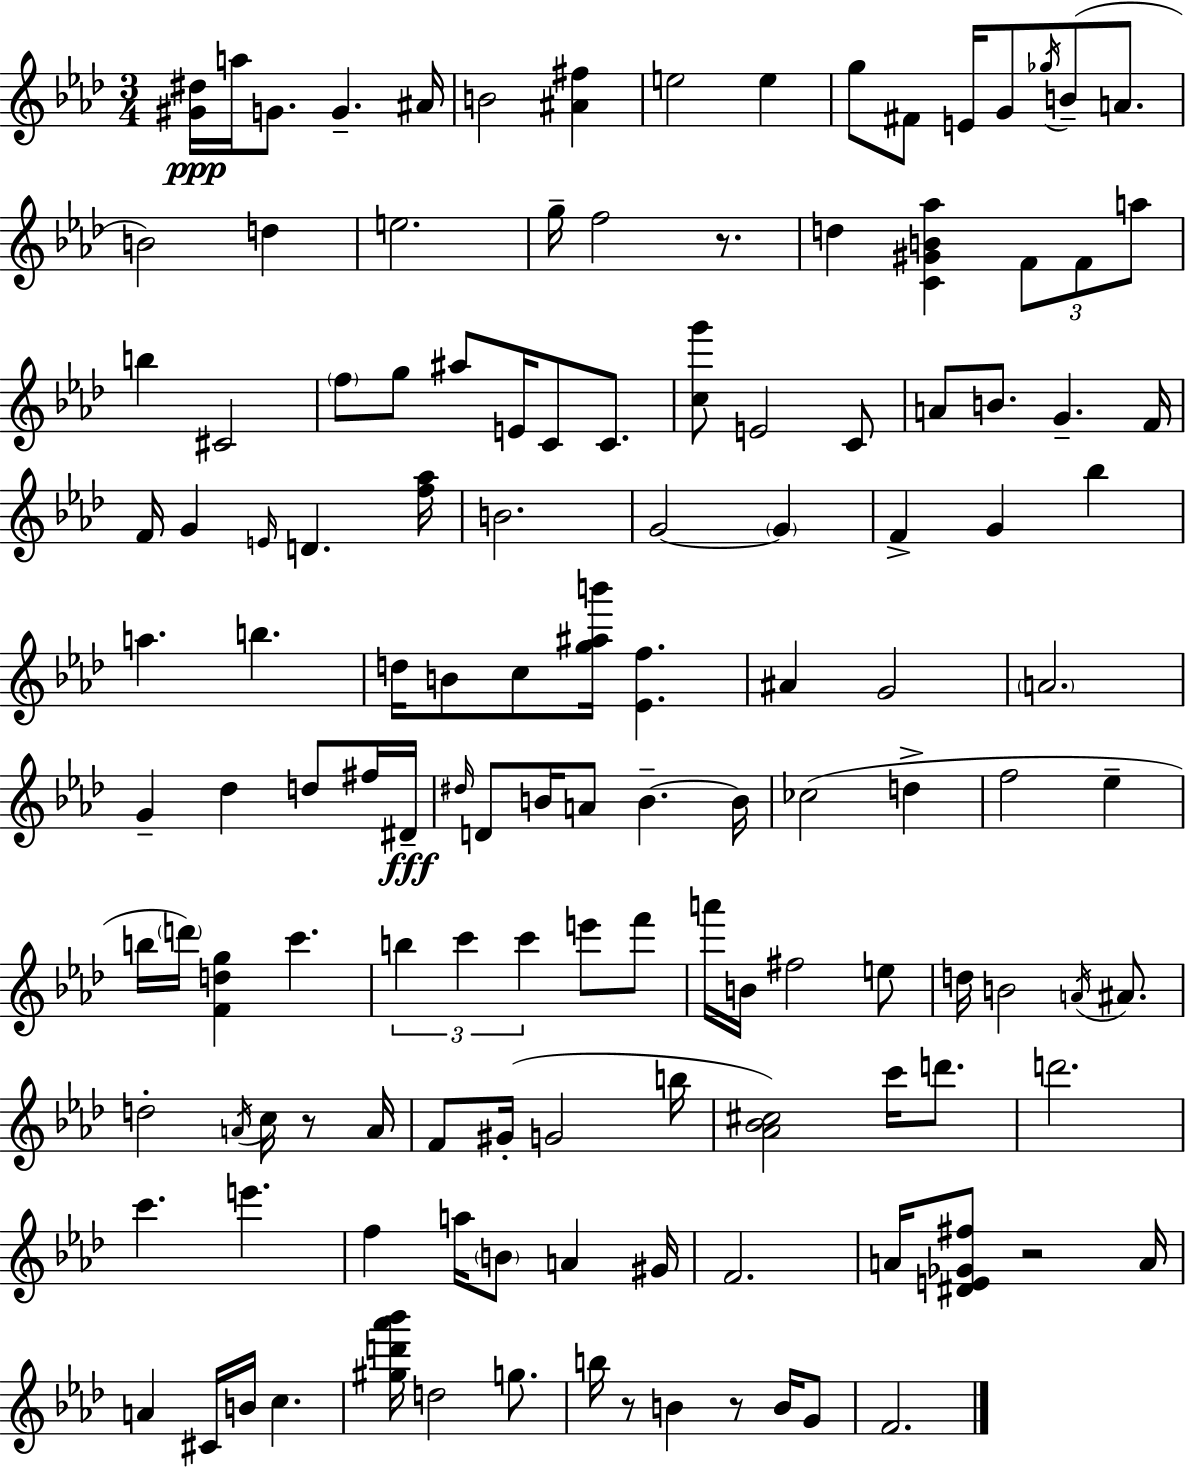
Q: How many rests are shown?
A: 5